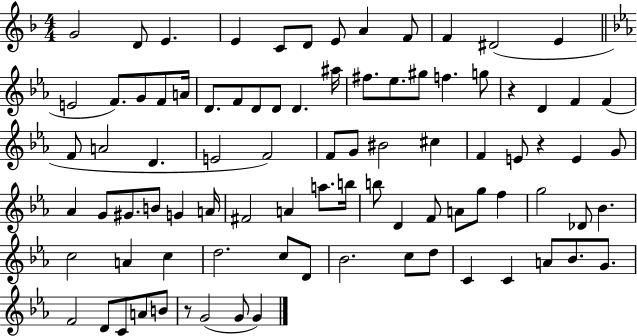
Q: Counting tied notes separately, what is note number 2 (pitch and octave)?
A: D4